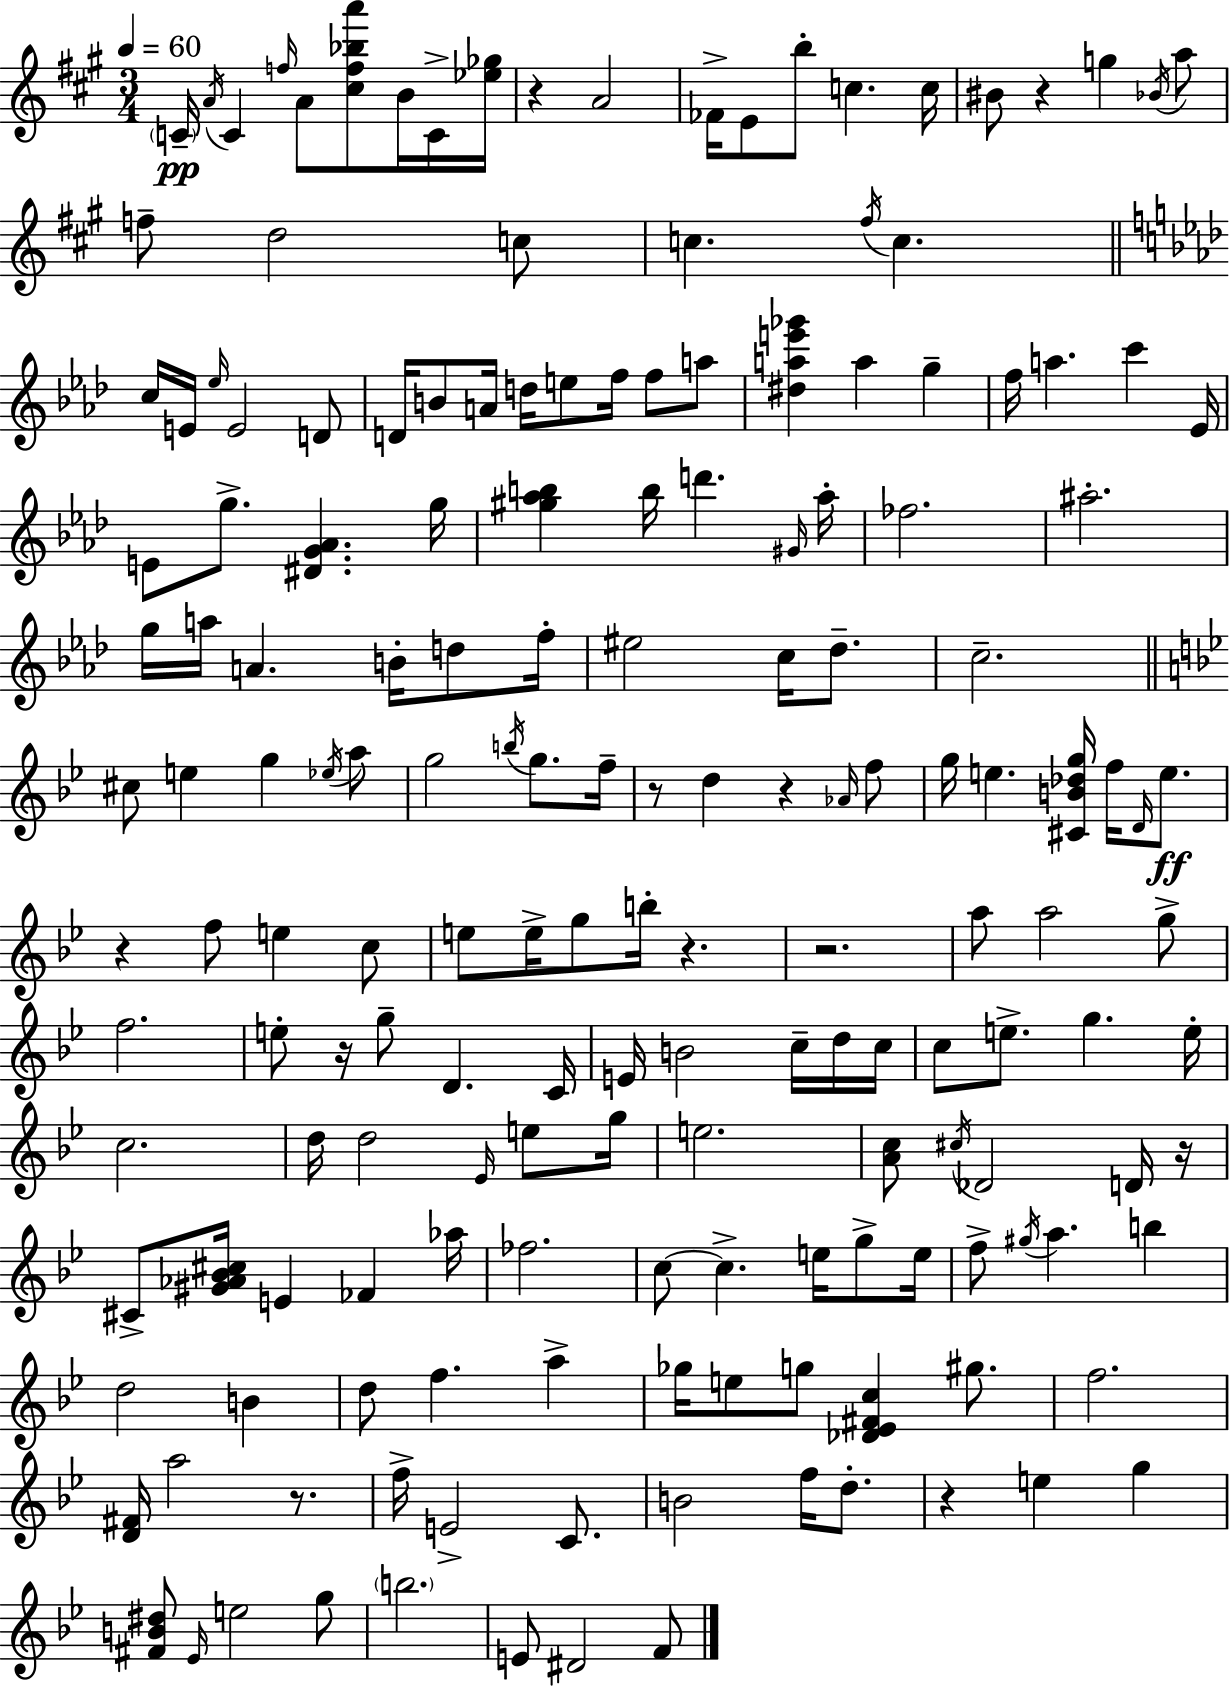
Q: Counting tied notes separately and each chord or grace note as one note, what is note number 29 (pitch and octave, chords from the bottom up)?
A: E4